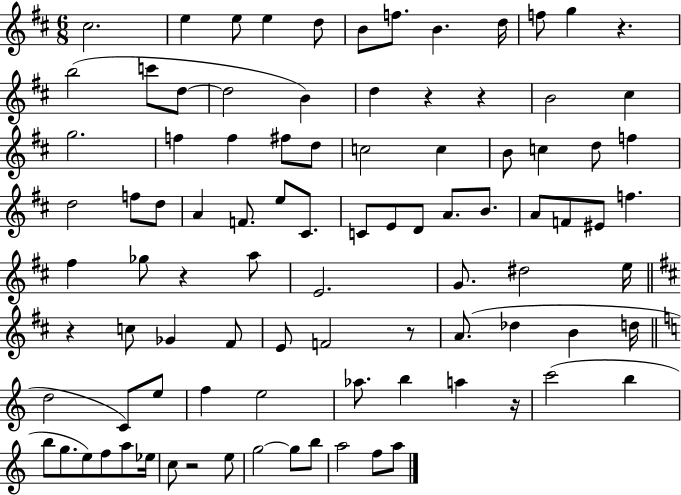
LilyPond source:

{
  \clef treble
  \numericTimeSignature
  \time 6/8
  \key d \major
  cis''2. | e''4 e''8 e''4 d''8 | b'8 f''8. b'4. d''16 | f''8 g''4 r4. | \break b''2( c'''8 d''8~ | d''2 b'4) | d''4 r4 r4 | b'2 cis''4 | \break g''2. | f''4 f''4 fis''8 d''8 | c''2 c''4 | b'8 c''4 d''8 f''4 | \break d''2 f''8 d''8 | a'4 f'8. e''8 cis'8. | c'8 e'8 d'8 a'8. b'8. | a'8 f'8 eis'8 f''4. | \break fis''4 ges''8 r4 a''8 | e'2. | g'8. dis''2 e''16 | \bar "||" \break \key d \major r4 c''8 ges'4 fis'8 | e'8 f'2 r8 | a'8.( des''4 b'4 d''16 | \bar "||" \break \key c \major d''2 c'8) e''8 | f''4 e''2 | aes''8. b''4 a''4 r16 | c'''2( b''4 | \break b''8 g''8. e''8) f''8 a''8 ees''16 | c''8 r2 e''8 | g''2~ g''8 b''8 | a''2 f''8 a''8 | \break \bar "|."
}